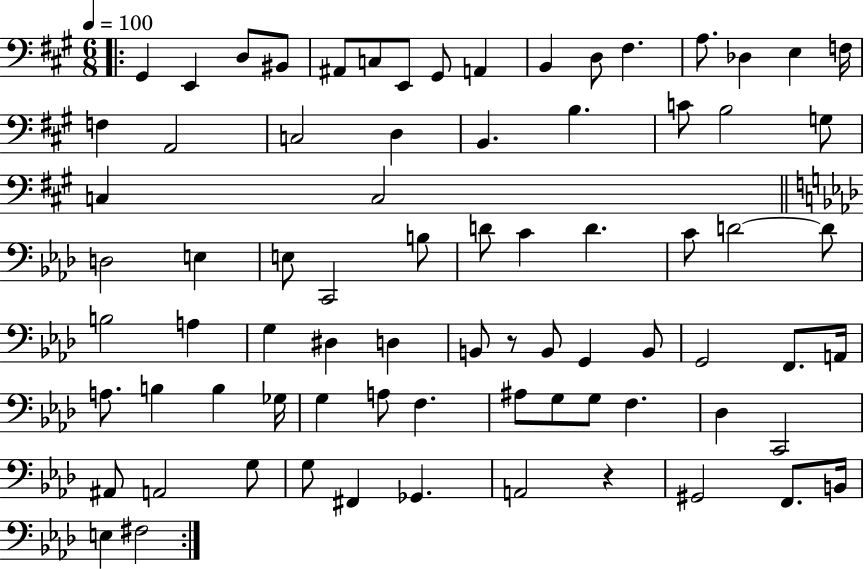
G#2/q E2/q D3/e B#2/e A#2/e C3/e E2/e G#2/e A2/q B2/q D3/e F#3/q. A3/e. Db3/q E3/q F3/s F3/q A2/h C3/h D3/q B2/q. B3/q. C4/e B3/h G3/e C3/q C3/h D3/h E3/q E3/e C2/h B3/e D4/e C4/q D4/q. C4/e D4/h D4/e B3/h A3/q G3/q D#3/q D3/q B2/e R/e B2/e G2/q B2/e G2/h F2/e. A2/s A3/e. B3/q B3/q Gb3/s G3/q A3/e F3/q. A#3/e G3/e G3/e F3/q. Db3/q C2/h A#2/e A2/h G3/e G3/e F#2/q Gb2/q. A2/h R/q G#2/h F2/e. B2/s E3/q F#3/h